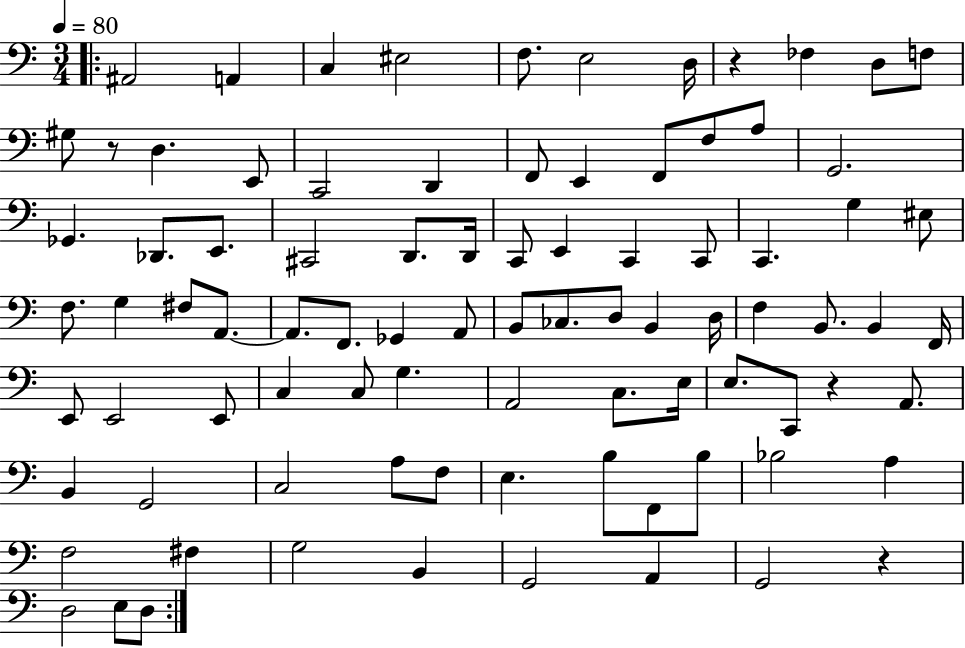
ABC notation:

X:1
T:
M:3/4
L:1/8
Q:1/4=80
K:C clef=bass
|: ^A,,4 =A,,2 | C,2 ^E,4 | F,3/2 E,4 D,/2 | z2 _F,2 D, =F, |
^G, z D,3 E,, | C,,4 D,,2 | F,, E,,2 F,, F, A, | G,,6 |
_G,,3 _D,,3/2 E,,3/2 | ^C,,4 D,,3/2 D,,/2 | C,, E,,2 C,,2 C,, | C,,3 G,2 ^E, |
F,3/2 G,2 ^F, A,,3/2- | A,,3/2 F,,3/2 _G,,2 A,, | B,, _C,3/2 D, B,,2 D,/2 | F,2 B,,3/2 B,,2 F,,/2 |
E,, E,,4 E,, | C,2 C, G,3 | A,,4 C,3/2 E,/2 | E,3/2 C,, z2 A,,3/2 |
B,,2 G,,4 | C,4 A, F, | E,3 B, F,, B, | _B,4 A,2 |
F,4 ^F,2 | G,4 B,,2 | G,,4 A,,2 | G,,4 z2 |
D,4 E, D, :|